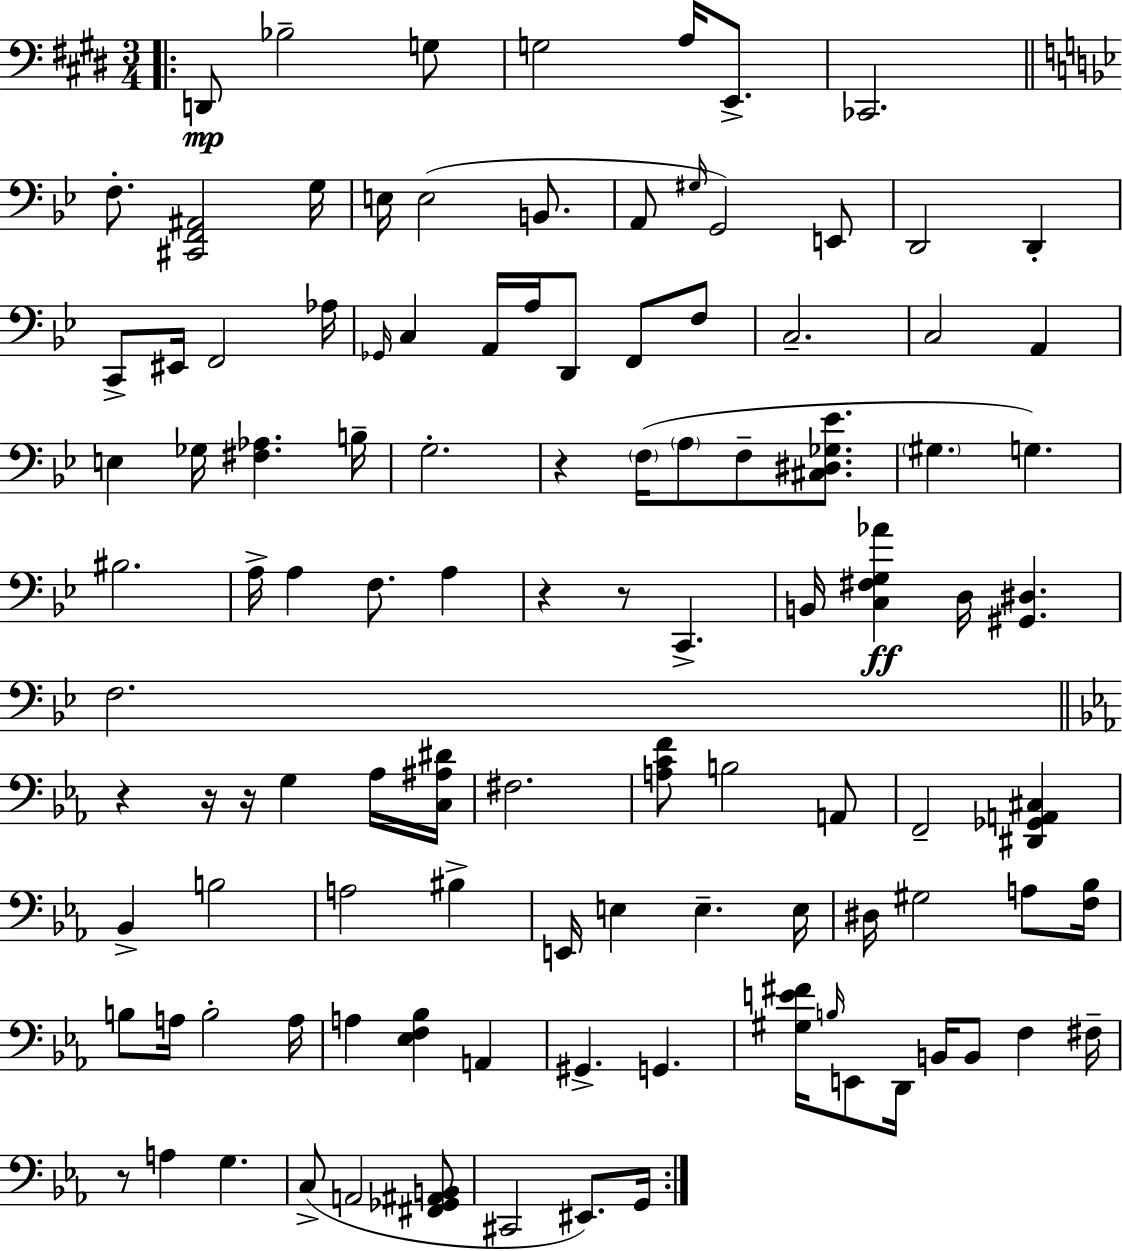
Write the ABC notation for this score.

X:1
T:
M:3/4
L:1/8
K:E clef=bass
|: !mp!=D,, !tenuto!_B,4 =G, | =G,4 A,/2 !accent!E,,3/2 | _C,,6 ||
K:Bb clef=bass
.F,3/2 [^C,,F,,^A,,]4 G,/2 | =E,/2 (=E,4 =B,,3/2 | A,, {^G,/2} =G,,4) =E,, | D,,4 .D,,2 |
!accent!C,, ^E,,/2 F,,4 _A,/2 | {_G,,/2} C,2 A,,/2 A,/2 D,, F,, F, | !tenuto!C,6 | C,4 A,,2 |
=E,2 _G,/2 [^F,_A,]3 !tenuto!=B,/2 | .G,6 | z2 (F,/2 A, !tenuto!F, [^C,^D,_G,E]3/2 | ^G,3 =G,3) |
^B,6 | !accent!A,/2 A,2 F,3/2 A,2 | z2 z !accent!C,,3 | =B,,/2 !ff![C,^F,G,_A]2 D,/2 [^G,,^D,]3 |
F,6 ||
K:Eb clef=bass
z2 z/2 z/2 G,2 A,/2 [C,^A,^D]/2 | ^F,6 | [=A,CF] =B,4 =A,, | !tenuto!F,,4 [^D,,_G,,=A,,^C,]2 |
!accent!B,,2 =B,4 | =A,4 !accent!^B,2 | =E,,/2 =E,2 !tenuto!=E,3 =E,/2 | ^D,/2 ^G,4 =A, [F,B,]/2 |
=B, =A,/2 .=B,4 =A,/2 | =A,2 [E,F,B,]2 =A,,2 | !accent!^G,,3 =G,,3 | [^G,=E^F]/2 {=B,/2} =E,, D,,/2 =B,,/2 =B,, =F,2 !tenuto!^F,/2 |
z =A,2 G,3 | (!accent!C, =A,,4 [^F,,_G,,^A,,=B,,] | ^C,,4 ^E,,3/2) G,,/2 :|